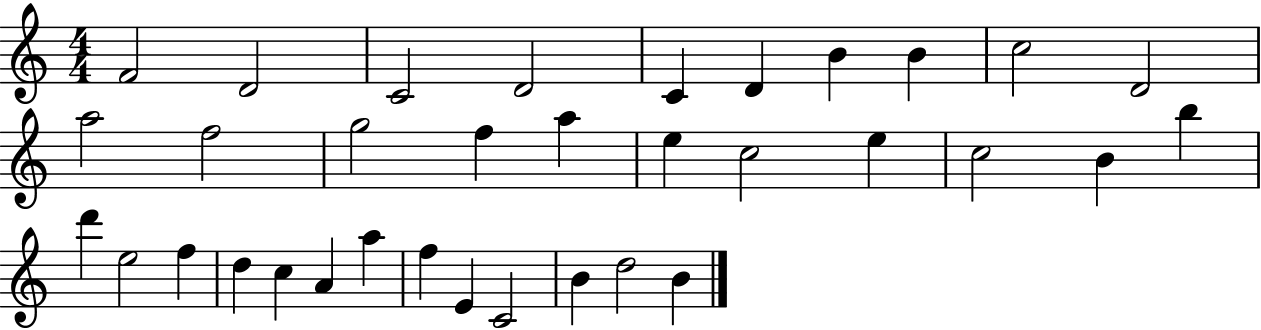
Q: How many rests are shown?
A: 0